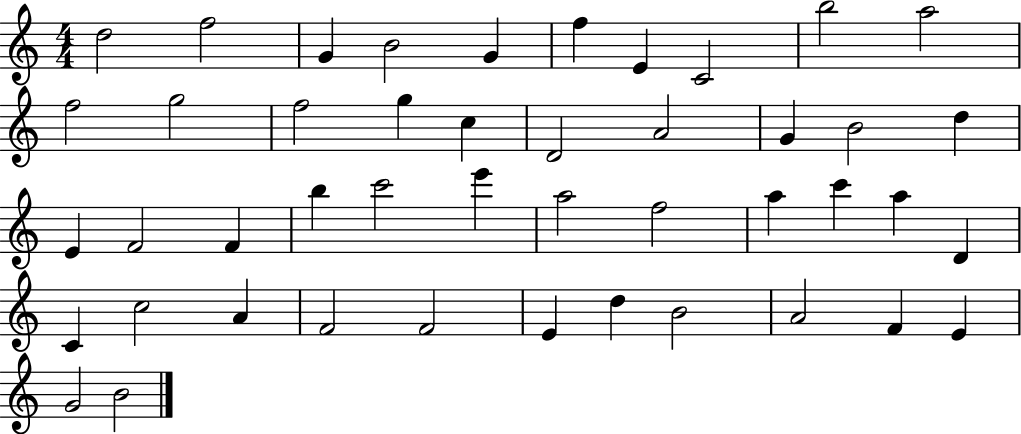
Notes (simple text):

D5/h F5/h G4/q B4/h G4/q F5/q E4/q C4/h B5/h A5/h F5/h G5/h F5/h G5/q C5/q D4/h A4/h G4/q B4/h D5/q E4/q F4/h F4/q B5/q C6/h E6/q A5/h F5/h A5/q C6/q A5/q D4/q C4/q C5/h A4/q F4/h F4/h E4/q D5/q B4/h A4/h F4/q E4/q G4/h B4/h